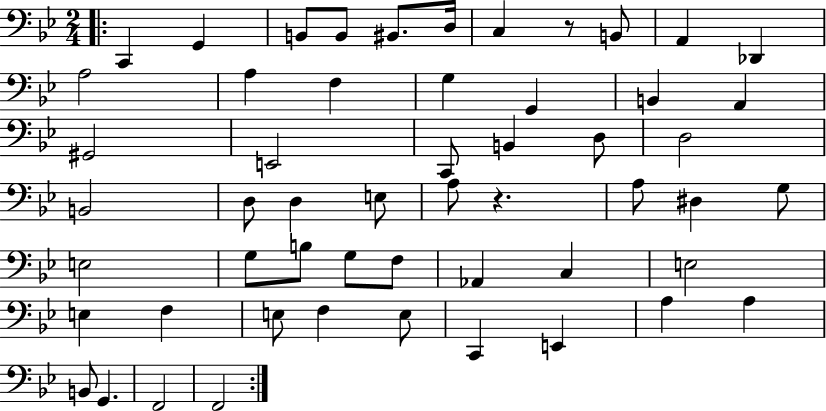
{
  \clef bass
  \numericTimeSignature
  \time 2/4
  \key bes \major
  \repeat volta 2 { \bar ".|:" c,4 g,4 | b,8 b,8 bis,8. d16 | c4 r8 b,8 | a,4 des,4 | \break a2 | a4 f4 | g4 g,4 | b,4 a,4 | \break gis,2 | e,2 | c,8 b,4 d8 | d2 | \break b,2 | d8 d4 e8 | a8 r4. | a8 dis4 g8 | \break e2 | g8 b8 g8 f8 | aes,4 c4 | e2 | \break e4 f4 | e8 f4 e8 | c,4 e,4 | a4 a4 | \break b,8 g,4. | f,2 | f,2 | }
}